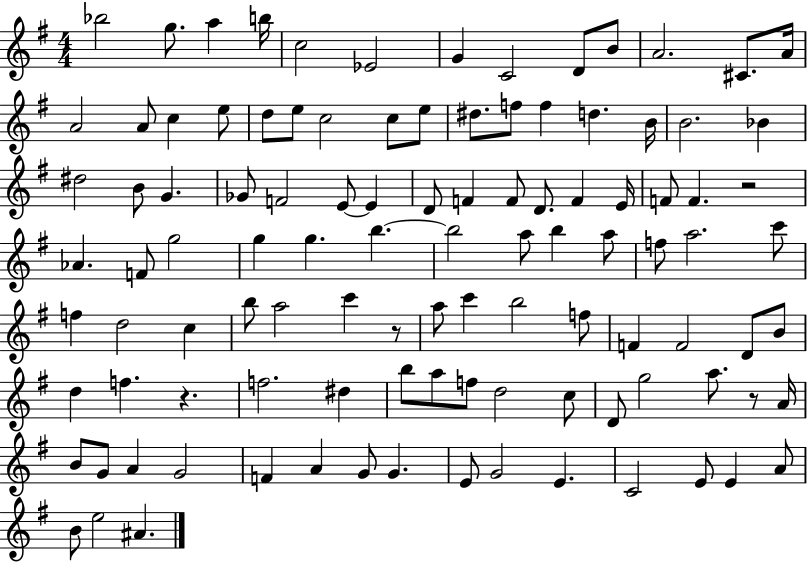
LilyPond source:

{
  \clef treble
  \numericTimeSignature
  \time 4/4
  \key g \major
  bes''2 g''8. a''4 b''16 | c''2 ees'2 | g'4 c'2 d'8 b'8 | a'2. cis'8. a'16 | \break a'2 a'8 c''4 e''8 | d''8 e''8 c''2 c''8 e''8 | dis''8. f''8 f''4 d''4. b'16 | b'2. bes'4 | \break dis''2 b'8 g'4. | ges'8 f'2 e'8~ e'4 | d'8 f'4 f'8 d'8. f'4 e'16 | f'8 f'4. r2 | \break aes'4. f'8 g''2 | g''4 g''4. b''4.~ | b''2 a''8 b''4 a''8 | f''8 a''2. c'''8 | \break f''4 d''2 c''4 | b''8 a''2 c'''4 r8 | a''8 c'''4 b''2 f''8 | f'4 f'2 d'8 b'8 | \break d''4 f''4. r4. | f''2. dis''4 | b''8 a''8 f''8 d''2 c''8 | d'8 g''2 a''8. r8 a'16 | \break b'8 g'8 a'4 g'2 | f'4 a'4 g'8 g'4. | e'8 g'2 e'4. | c'2 e'8 e'4 a'8 | \break b'8 e''2 ais'4. | \bar "|."
}